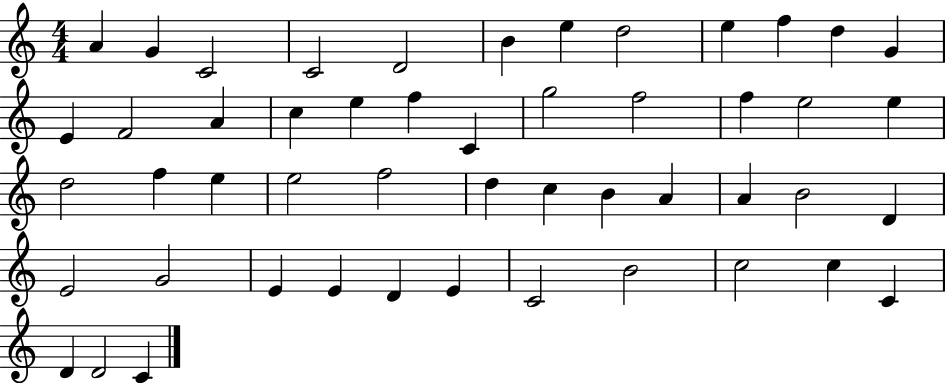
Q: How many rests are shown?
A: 0